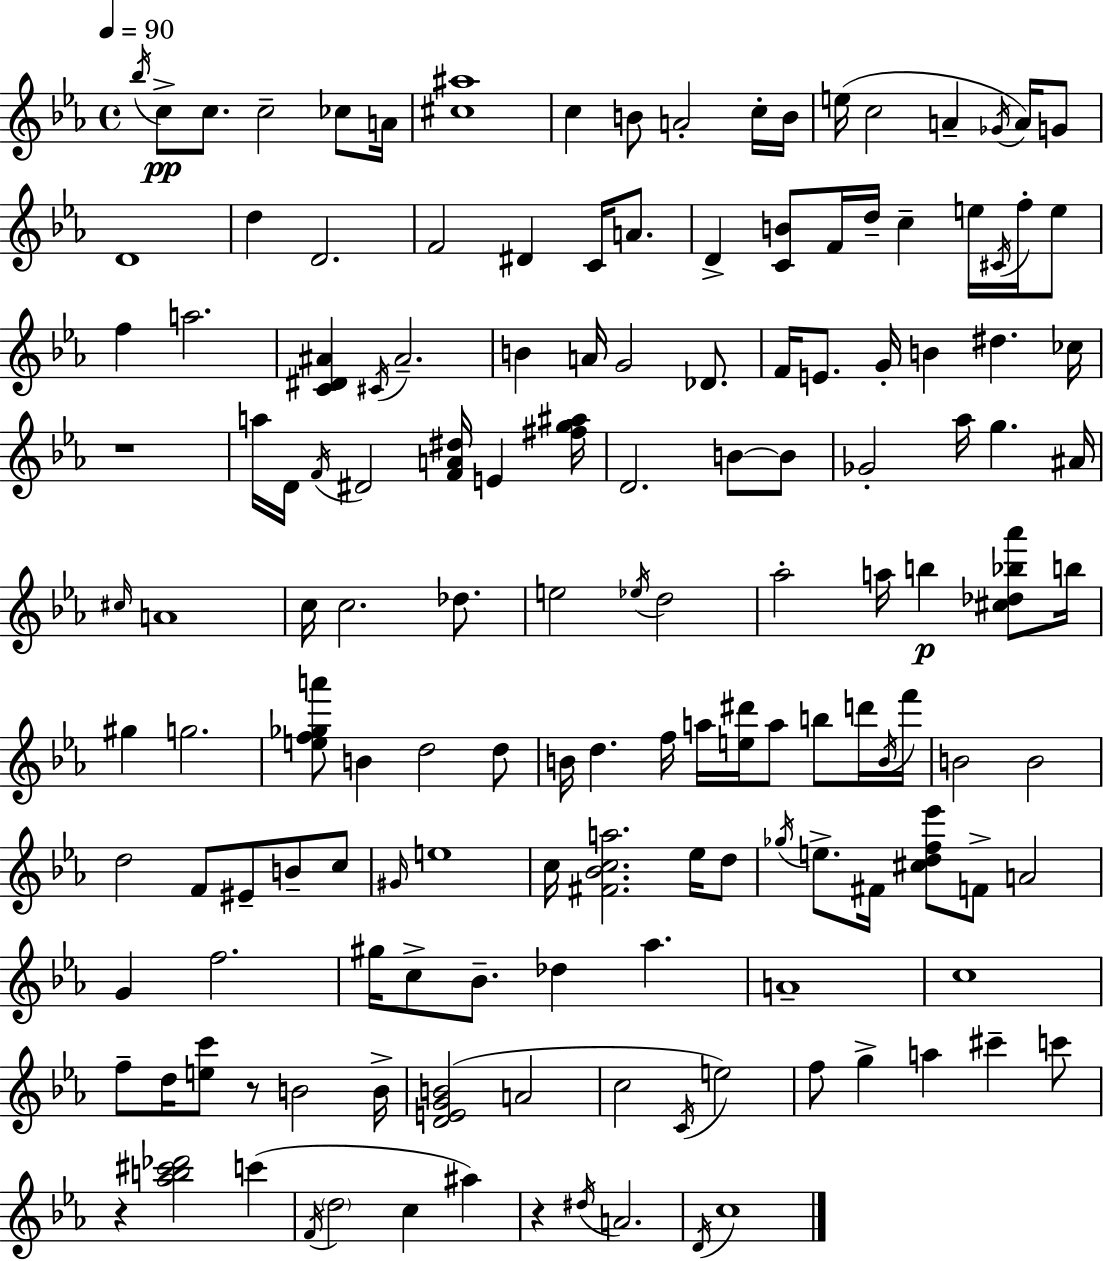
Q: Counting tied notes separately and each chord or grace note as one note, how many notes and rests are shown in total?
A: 149